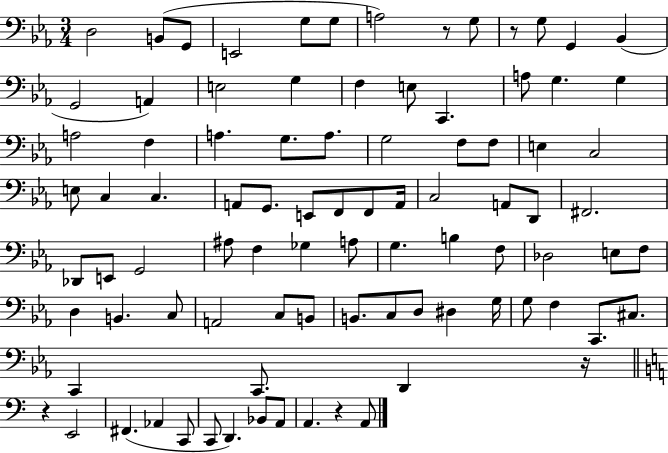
D3/h B2/e G2/e E2/h G3/e G3/e A3/h R/e G3/e R/e G3/e G2/q Bb2/q G2/h A2/q E3/h G3/q F3/q E3/e C2/q. A3/e G3/q. G3/q A3/h F3/q A3/q. G3/e. A3/e. G3/h F3/e F3/e E3/q C3/h E3/e C3/q C3/q. A2/e G2/e. E2/e F2/e F2/e A2/s C3/h A2/e D2/e F#2/h. Db2/e E2/e G2/h A#3/e F3/q Gb3/q A3/e G3/q. B3/q F3/e Db3/h E3/e F3/e D3/q B2/q. C3/e A2/h C3/e B2/e B2/e. C3/e D3/e D#3/q G3/s G3/e F3/q C2/e. C#3/e. C2/q C2/e. D2/q R/s R/q E2/h F#2/q. Ab2/q C2/e C2/e D2/q. Bb2/e A2/e A2/q. R/q A2/e